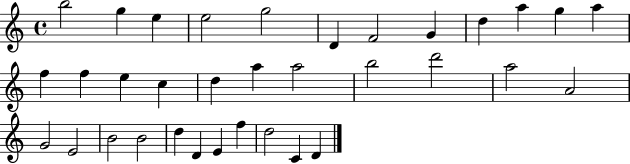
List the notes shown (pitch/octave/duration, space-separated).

B5/h G5/q E5/q E5/h G5/h D4/q F4/h G4/q D5/q A5/q G5/q A5/q F5/q F5/q E5/q C5/q D5/q A5/q A5/h B5/h D6/h A5/h A4/h G4/h E4/h B4/h B4/h D5/q D4/q E4/q F5/q D5/h C4/q D4/q